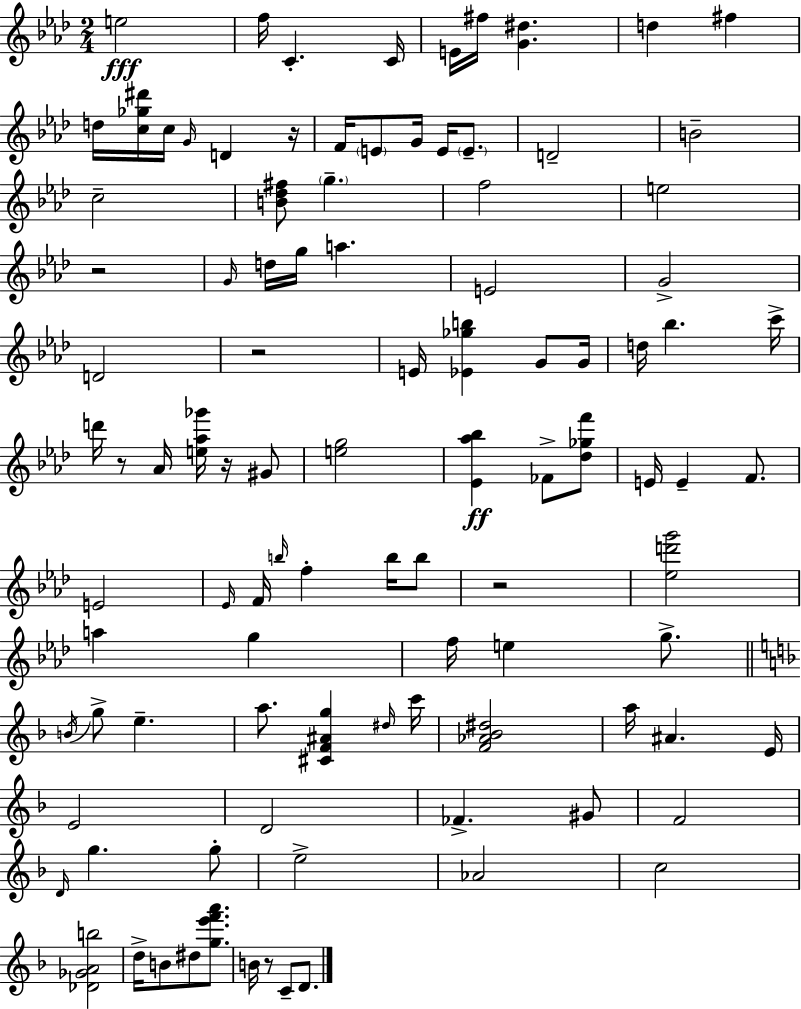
{
  \clef treble
  \numericTimeSignature
  \time 2/4
  \key aes \major
  e''2\fff | f''16 c'4.-. c'16 | e'16 fis''16 <g' dis''>4. | d''4 fis''4 | \break d''16 <c'' ges'' dis'''>16 c''16 \grace { g'16 } d'4 r16 | f'16 \parenthesize e'8 g'16 e'16 \parenthesize e'8.-- | d'2-- | b'2-- | \break c''2-- | <b' des'' fis''>8 \parenthesize g''4.-- | f''2 | e''2 | \break r2 | \grace { g'16 } d''16 g''16 a''4. | e'2 | g'2-> | \break d'2 | r2 | e'16 <ees' ges'' b''>4 g'8 g'16 | d''16 bes''4. c'''16-> | \break d'''16 r8 aes'16 <e'' aes'' ges'''>16 r16 gis'8 | <e'' g''>2 | <ees' aes'' bes''>4\ff fes'8-> <des'' ges'' f'''>8 | e'16 e'4-- f'8. | \break e'2 | \grace { ees'16 } f'16 \grace { b''16 } f''4-. b''16 b''8 | r2 | <ees'' d''' g'''>2 | \break a''4 g''4 | f''16 e''4 g''8.-> | \bar "||" \break \key f \major \acciaccatura { b'16 } g''8-> e''4.-- | a''8. <cis' f' ais' g''>4 \grace { dis''16 } c'''16 | <f' aes' bes' dis''>2 | a''16 ais'4. e'16 | \break e'2 | d'2 | fes'4.-> gis'8 | f'2 | \break \grace { d'16 } g''4. g''8-. | e''2-> | aes'2 | c''2 | \break <des' ges' a' b''>2 | d''16-> b'8 dis''8 <g'' e''' f''' a'''>8. | b'16 r8 c'8-- d'8. | \bar "|."
}